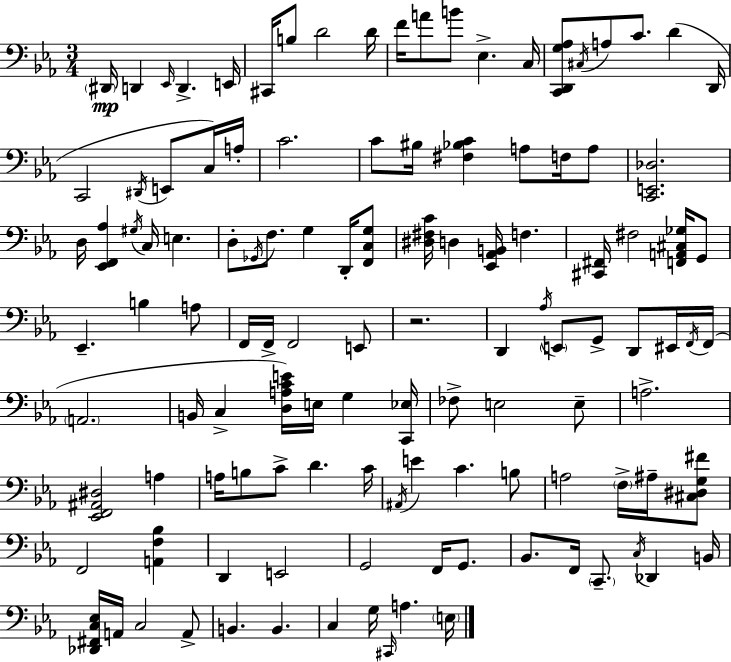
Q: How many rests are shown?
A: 1